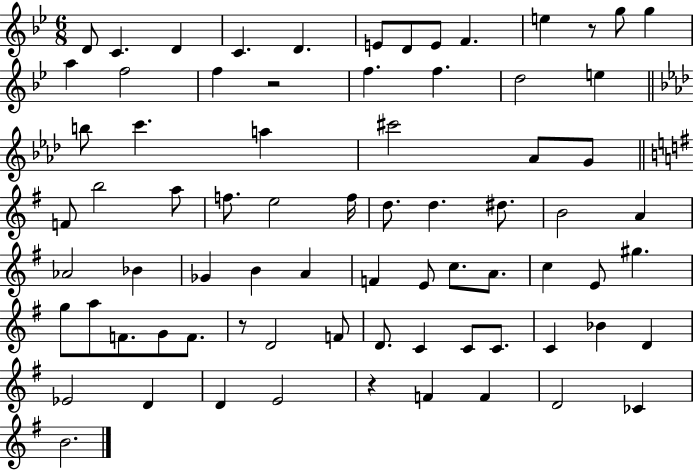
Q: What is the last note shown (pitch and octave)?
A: B4